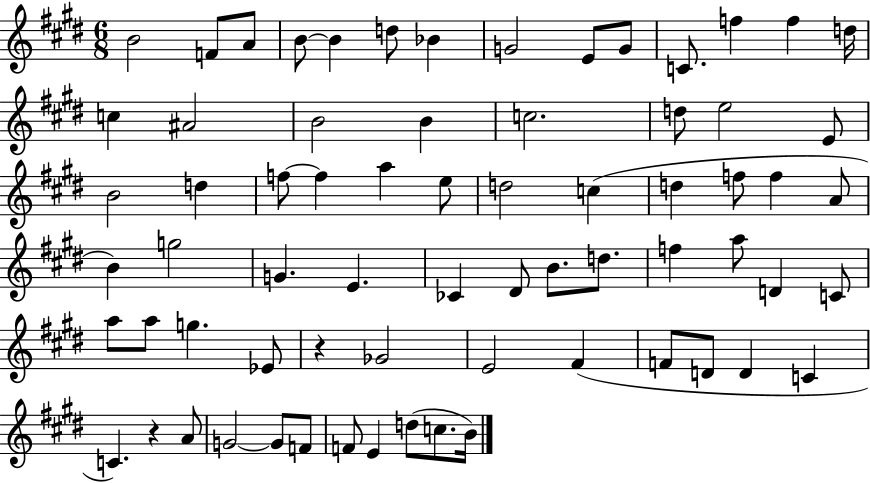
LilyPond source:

{
  \clef treble
  \numericTimeSignature
  \time 6/8
  \key e \major
  b'2 f'8 a'8 | b'8~ b'4 d''8 bes'4 | g'2 e'8 g'8 | c'8. f''4 f''4 d''16 | \break c''4 ais'2 | b'2 b'4 | c''2. | d''8 e''2 e'8 | \break b'2 d''4 | f''8~ f''4 a''4 e''8 | d''2 c''4( | d''4 f''8 f''4 a'8 | \break b'4) g''2 | g'4. e'4. | ces'4 dis'8 b'8. d''8. | f''4 a''8 d'4 c'8 | \break a''8 a''8 g''4. ees'8 | r4 ges'2 | e'2 fis'4( | f'8 d'8 d'4 c'4 | \break c'4.) r4 a'8 | g'2~ g'8 f'8 | f'8 e'4 d''8( c''8. b'16) | \bar "|."
}